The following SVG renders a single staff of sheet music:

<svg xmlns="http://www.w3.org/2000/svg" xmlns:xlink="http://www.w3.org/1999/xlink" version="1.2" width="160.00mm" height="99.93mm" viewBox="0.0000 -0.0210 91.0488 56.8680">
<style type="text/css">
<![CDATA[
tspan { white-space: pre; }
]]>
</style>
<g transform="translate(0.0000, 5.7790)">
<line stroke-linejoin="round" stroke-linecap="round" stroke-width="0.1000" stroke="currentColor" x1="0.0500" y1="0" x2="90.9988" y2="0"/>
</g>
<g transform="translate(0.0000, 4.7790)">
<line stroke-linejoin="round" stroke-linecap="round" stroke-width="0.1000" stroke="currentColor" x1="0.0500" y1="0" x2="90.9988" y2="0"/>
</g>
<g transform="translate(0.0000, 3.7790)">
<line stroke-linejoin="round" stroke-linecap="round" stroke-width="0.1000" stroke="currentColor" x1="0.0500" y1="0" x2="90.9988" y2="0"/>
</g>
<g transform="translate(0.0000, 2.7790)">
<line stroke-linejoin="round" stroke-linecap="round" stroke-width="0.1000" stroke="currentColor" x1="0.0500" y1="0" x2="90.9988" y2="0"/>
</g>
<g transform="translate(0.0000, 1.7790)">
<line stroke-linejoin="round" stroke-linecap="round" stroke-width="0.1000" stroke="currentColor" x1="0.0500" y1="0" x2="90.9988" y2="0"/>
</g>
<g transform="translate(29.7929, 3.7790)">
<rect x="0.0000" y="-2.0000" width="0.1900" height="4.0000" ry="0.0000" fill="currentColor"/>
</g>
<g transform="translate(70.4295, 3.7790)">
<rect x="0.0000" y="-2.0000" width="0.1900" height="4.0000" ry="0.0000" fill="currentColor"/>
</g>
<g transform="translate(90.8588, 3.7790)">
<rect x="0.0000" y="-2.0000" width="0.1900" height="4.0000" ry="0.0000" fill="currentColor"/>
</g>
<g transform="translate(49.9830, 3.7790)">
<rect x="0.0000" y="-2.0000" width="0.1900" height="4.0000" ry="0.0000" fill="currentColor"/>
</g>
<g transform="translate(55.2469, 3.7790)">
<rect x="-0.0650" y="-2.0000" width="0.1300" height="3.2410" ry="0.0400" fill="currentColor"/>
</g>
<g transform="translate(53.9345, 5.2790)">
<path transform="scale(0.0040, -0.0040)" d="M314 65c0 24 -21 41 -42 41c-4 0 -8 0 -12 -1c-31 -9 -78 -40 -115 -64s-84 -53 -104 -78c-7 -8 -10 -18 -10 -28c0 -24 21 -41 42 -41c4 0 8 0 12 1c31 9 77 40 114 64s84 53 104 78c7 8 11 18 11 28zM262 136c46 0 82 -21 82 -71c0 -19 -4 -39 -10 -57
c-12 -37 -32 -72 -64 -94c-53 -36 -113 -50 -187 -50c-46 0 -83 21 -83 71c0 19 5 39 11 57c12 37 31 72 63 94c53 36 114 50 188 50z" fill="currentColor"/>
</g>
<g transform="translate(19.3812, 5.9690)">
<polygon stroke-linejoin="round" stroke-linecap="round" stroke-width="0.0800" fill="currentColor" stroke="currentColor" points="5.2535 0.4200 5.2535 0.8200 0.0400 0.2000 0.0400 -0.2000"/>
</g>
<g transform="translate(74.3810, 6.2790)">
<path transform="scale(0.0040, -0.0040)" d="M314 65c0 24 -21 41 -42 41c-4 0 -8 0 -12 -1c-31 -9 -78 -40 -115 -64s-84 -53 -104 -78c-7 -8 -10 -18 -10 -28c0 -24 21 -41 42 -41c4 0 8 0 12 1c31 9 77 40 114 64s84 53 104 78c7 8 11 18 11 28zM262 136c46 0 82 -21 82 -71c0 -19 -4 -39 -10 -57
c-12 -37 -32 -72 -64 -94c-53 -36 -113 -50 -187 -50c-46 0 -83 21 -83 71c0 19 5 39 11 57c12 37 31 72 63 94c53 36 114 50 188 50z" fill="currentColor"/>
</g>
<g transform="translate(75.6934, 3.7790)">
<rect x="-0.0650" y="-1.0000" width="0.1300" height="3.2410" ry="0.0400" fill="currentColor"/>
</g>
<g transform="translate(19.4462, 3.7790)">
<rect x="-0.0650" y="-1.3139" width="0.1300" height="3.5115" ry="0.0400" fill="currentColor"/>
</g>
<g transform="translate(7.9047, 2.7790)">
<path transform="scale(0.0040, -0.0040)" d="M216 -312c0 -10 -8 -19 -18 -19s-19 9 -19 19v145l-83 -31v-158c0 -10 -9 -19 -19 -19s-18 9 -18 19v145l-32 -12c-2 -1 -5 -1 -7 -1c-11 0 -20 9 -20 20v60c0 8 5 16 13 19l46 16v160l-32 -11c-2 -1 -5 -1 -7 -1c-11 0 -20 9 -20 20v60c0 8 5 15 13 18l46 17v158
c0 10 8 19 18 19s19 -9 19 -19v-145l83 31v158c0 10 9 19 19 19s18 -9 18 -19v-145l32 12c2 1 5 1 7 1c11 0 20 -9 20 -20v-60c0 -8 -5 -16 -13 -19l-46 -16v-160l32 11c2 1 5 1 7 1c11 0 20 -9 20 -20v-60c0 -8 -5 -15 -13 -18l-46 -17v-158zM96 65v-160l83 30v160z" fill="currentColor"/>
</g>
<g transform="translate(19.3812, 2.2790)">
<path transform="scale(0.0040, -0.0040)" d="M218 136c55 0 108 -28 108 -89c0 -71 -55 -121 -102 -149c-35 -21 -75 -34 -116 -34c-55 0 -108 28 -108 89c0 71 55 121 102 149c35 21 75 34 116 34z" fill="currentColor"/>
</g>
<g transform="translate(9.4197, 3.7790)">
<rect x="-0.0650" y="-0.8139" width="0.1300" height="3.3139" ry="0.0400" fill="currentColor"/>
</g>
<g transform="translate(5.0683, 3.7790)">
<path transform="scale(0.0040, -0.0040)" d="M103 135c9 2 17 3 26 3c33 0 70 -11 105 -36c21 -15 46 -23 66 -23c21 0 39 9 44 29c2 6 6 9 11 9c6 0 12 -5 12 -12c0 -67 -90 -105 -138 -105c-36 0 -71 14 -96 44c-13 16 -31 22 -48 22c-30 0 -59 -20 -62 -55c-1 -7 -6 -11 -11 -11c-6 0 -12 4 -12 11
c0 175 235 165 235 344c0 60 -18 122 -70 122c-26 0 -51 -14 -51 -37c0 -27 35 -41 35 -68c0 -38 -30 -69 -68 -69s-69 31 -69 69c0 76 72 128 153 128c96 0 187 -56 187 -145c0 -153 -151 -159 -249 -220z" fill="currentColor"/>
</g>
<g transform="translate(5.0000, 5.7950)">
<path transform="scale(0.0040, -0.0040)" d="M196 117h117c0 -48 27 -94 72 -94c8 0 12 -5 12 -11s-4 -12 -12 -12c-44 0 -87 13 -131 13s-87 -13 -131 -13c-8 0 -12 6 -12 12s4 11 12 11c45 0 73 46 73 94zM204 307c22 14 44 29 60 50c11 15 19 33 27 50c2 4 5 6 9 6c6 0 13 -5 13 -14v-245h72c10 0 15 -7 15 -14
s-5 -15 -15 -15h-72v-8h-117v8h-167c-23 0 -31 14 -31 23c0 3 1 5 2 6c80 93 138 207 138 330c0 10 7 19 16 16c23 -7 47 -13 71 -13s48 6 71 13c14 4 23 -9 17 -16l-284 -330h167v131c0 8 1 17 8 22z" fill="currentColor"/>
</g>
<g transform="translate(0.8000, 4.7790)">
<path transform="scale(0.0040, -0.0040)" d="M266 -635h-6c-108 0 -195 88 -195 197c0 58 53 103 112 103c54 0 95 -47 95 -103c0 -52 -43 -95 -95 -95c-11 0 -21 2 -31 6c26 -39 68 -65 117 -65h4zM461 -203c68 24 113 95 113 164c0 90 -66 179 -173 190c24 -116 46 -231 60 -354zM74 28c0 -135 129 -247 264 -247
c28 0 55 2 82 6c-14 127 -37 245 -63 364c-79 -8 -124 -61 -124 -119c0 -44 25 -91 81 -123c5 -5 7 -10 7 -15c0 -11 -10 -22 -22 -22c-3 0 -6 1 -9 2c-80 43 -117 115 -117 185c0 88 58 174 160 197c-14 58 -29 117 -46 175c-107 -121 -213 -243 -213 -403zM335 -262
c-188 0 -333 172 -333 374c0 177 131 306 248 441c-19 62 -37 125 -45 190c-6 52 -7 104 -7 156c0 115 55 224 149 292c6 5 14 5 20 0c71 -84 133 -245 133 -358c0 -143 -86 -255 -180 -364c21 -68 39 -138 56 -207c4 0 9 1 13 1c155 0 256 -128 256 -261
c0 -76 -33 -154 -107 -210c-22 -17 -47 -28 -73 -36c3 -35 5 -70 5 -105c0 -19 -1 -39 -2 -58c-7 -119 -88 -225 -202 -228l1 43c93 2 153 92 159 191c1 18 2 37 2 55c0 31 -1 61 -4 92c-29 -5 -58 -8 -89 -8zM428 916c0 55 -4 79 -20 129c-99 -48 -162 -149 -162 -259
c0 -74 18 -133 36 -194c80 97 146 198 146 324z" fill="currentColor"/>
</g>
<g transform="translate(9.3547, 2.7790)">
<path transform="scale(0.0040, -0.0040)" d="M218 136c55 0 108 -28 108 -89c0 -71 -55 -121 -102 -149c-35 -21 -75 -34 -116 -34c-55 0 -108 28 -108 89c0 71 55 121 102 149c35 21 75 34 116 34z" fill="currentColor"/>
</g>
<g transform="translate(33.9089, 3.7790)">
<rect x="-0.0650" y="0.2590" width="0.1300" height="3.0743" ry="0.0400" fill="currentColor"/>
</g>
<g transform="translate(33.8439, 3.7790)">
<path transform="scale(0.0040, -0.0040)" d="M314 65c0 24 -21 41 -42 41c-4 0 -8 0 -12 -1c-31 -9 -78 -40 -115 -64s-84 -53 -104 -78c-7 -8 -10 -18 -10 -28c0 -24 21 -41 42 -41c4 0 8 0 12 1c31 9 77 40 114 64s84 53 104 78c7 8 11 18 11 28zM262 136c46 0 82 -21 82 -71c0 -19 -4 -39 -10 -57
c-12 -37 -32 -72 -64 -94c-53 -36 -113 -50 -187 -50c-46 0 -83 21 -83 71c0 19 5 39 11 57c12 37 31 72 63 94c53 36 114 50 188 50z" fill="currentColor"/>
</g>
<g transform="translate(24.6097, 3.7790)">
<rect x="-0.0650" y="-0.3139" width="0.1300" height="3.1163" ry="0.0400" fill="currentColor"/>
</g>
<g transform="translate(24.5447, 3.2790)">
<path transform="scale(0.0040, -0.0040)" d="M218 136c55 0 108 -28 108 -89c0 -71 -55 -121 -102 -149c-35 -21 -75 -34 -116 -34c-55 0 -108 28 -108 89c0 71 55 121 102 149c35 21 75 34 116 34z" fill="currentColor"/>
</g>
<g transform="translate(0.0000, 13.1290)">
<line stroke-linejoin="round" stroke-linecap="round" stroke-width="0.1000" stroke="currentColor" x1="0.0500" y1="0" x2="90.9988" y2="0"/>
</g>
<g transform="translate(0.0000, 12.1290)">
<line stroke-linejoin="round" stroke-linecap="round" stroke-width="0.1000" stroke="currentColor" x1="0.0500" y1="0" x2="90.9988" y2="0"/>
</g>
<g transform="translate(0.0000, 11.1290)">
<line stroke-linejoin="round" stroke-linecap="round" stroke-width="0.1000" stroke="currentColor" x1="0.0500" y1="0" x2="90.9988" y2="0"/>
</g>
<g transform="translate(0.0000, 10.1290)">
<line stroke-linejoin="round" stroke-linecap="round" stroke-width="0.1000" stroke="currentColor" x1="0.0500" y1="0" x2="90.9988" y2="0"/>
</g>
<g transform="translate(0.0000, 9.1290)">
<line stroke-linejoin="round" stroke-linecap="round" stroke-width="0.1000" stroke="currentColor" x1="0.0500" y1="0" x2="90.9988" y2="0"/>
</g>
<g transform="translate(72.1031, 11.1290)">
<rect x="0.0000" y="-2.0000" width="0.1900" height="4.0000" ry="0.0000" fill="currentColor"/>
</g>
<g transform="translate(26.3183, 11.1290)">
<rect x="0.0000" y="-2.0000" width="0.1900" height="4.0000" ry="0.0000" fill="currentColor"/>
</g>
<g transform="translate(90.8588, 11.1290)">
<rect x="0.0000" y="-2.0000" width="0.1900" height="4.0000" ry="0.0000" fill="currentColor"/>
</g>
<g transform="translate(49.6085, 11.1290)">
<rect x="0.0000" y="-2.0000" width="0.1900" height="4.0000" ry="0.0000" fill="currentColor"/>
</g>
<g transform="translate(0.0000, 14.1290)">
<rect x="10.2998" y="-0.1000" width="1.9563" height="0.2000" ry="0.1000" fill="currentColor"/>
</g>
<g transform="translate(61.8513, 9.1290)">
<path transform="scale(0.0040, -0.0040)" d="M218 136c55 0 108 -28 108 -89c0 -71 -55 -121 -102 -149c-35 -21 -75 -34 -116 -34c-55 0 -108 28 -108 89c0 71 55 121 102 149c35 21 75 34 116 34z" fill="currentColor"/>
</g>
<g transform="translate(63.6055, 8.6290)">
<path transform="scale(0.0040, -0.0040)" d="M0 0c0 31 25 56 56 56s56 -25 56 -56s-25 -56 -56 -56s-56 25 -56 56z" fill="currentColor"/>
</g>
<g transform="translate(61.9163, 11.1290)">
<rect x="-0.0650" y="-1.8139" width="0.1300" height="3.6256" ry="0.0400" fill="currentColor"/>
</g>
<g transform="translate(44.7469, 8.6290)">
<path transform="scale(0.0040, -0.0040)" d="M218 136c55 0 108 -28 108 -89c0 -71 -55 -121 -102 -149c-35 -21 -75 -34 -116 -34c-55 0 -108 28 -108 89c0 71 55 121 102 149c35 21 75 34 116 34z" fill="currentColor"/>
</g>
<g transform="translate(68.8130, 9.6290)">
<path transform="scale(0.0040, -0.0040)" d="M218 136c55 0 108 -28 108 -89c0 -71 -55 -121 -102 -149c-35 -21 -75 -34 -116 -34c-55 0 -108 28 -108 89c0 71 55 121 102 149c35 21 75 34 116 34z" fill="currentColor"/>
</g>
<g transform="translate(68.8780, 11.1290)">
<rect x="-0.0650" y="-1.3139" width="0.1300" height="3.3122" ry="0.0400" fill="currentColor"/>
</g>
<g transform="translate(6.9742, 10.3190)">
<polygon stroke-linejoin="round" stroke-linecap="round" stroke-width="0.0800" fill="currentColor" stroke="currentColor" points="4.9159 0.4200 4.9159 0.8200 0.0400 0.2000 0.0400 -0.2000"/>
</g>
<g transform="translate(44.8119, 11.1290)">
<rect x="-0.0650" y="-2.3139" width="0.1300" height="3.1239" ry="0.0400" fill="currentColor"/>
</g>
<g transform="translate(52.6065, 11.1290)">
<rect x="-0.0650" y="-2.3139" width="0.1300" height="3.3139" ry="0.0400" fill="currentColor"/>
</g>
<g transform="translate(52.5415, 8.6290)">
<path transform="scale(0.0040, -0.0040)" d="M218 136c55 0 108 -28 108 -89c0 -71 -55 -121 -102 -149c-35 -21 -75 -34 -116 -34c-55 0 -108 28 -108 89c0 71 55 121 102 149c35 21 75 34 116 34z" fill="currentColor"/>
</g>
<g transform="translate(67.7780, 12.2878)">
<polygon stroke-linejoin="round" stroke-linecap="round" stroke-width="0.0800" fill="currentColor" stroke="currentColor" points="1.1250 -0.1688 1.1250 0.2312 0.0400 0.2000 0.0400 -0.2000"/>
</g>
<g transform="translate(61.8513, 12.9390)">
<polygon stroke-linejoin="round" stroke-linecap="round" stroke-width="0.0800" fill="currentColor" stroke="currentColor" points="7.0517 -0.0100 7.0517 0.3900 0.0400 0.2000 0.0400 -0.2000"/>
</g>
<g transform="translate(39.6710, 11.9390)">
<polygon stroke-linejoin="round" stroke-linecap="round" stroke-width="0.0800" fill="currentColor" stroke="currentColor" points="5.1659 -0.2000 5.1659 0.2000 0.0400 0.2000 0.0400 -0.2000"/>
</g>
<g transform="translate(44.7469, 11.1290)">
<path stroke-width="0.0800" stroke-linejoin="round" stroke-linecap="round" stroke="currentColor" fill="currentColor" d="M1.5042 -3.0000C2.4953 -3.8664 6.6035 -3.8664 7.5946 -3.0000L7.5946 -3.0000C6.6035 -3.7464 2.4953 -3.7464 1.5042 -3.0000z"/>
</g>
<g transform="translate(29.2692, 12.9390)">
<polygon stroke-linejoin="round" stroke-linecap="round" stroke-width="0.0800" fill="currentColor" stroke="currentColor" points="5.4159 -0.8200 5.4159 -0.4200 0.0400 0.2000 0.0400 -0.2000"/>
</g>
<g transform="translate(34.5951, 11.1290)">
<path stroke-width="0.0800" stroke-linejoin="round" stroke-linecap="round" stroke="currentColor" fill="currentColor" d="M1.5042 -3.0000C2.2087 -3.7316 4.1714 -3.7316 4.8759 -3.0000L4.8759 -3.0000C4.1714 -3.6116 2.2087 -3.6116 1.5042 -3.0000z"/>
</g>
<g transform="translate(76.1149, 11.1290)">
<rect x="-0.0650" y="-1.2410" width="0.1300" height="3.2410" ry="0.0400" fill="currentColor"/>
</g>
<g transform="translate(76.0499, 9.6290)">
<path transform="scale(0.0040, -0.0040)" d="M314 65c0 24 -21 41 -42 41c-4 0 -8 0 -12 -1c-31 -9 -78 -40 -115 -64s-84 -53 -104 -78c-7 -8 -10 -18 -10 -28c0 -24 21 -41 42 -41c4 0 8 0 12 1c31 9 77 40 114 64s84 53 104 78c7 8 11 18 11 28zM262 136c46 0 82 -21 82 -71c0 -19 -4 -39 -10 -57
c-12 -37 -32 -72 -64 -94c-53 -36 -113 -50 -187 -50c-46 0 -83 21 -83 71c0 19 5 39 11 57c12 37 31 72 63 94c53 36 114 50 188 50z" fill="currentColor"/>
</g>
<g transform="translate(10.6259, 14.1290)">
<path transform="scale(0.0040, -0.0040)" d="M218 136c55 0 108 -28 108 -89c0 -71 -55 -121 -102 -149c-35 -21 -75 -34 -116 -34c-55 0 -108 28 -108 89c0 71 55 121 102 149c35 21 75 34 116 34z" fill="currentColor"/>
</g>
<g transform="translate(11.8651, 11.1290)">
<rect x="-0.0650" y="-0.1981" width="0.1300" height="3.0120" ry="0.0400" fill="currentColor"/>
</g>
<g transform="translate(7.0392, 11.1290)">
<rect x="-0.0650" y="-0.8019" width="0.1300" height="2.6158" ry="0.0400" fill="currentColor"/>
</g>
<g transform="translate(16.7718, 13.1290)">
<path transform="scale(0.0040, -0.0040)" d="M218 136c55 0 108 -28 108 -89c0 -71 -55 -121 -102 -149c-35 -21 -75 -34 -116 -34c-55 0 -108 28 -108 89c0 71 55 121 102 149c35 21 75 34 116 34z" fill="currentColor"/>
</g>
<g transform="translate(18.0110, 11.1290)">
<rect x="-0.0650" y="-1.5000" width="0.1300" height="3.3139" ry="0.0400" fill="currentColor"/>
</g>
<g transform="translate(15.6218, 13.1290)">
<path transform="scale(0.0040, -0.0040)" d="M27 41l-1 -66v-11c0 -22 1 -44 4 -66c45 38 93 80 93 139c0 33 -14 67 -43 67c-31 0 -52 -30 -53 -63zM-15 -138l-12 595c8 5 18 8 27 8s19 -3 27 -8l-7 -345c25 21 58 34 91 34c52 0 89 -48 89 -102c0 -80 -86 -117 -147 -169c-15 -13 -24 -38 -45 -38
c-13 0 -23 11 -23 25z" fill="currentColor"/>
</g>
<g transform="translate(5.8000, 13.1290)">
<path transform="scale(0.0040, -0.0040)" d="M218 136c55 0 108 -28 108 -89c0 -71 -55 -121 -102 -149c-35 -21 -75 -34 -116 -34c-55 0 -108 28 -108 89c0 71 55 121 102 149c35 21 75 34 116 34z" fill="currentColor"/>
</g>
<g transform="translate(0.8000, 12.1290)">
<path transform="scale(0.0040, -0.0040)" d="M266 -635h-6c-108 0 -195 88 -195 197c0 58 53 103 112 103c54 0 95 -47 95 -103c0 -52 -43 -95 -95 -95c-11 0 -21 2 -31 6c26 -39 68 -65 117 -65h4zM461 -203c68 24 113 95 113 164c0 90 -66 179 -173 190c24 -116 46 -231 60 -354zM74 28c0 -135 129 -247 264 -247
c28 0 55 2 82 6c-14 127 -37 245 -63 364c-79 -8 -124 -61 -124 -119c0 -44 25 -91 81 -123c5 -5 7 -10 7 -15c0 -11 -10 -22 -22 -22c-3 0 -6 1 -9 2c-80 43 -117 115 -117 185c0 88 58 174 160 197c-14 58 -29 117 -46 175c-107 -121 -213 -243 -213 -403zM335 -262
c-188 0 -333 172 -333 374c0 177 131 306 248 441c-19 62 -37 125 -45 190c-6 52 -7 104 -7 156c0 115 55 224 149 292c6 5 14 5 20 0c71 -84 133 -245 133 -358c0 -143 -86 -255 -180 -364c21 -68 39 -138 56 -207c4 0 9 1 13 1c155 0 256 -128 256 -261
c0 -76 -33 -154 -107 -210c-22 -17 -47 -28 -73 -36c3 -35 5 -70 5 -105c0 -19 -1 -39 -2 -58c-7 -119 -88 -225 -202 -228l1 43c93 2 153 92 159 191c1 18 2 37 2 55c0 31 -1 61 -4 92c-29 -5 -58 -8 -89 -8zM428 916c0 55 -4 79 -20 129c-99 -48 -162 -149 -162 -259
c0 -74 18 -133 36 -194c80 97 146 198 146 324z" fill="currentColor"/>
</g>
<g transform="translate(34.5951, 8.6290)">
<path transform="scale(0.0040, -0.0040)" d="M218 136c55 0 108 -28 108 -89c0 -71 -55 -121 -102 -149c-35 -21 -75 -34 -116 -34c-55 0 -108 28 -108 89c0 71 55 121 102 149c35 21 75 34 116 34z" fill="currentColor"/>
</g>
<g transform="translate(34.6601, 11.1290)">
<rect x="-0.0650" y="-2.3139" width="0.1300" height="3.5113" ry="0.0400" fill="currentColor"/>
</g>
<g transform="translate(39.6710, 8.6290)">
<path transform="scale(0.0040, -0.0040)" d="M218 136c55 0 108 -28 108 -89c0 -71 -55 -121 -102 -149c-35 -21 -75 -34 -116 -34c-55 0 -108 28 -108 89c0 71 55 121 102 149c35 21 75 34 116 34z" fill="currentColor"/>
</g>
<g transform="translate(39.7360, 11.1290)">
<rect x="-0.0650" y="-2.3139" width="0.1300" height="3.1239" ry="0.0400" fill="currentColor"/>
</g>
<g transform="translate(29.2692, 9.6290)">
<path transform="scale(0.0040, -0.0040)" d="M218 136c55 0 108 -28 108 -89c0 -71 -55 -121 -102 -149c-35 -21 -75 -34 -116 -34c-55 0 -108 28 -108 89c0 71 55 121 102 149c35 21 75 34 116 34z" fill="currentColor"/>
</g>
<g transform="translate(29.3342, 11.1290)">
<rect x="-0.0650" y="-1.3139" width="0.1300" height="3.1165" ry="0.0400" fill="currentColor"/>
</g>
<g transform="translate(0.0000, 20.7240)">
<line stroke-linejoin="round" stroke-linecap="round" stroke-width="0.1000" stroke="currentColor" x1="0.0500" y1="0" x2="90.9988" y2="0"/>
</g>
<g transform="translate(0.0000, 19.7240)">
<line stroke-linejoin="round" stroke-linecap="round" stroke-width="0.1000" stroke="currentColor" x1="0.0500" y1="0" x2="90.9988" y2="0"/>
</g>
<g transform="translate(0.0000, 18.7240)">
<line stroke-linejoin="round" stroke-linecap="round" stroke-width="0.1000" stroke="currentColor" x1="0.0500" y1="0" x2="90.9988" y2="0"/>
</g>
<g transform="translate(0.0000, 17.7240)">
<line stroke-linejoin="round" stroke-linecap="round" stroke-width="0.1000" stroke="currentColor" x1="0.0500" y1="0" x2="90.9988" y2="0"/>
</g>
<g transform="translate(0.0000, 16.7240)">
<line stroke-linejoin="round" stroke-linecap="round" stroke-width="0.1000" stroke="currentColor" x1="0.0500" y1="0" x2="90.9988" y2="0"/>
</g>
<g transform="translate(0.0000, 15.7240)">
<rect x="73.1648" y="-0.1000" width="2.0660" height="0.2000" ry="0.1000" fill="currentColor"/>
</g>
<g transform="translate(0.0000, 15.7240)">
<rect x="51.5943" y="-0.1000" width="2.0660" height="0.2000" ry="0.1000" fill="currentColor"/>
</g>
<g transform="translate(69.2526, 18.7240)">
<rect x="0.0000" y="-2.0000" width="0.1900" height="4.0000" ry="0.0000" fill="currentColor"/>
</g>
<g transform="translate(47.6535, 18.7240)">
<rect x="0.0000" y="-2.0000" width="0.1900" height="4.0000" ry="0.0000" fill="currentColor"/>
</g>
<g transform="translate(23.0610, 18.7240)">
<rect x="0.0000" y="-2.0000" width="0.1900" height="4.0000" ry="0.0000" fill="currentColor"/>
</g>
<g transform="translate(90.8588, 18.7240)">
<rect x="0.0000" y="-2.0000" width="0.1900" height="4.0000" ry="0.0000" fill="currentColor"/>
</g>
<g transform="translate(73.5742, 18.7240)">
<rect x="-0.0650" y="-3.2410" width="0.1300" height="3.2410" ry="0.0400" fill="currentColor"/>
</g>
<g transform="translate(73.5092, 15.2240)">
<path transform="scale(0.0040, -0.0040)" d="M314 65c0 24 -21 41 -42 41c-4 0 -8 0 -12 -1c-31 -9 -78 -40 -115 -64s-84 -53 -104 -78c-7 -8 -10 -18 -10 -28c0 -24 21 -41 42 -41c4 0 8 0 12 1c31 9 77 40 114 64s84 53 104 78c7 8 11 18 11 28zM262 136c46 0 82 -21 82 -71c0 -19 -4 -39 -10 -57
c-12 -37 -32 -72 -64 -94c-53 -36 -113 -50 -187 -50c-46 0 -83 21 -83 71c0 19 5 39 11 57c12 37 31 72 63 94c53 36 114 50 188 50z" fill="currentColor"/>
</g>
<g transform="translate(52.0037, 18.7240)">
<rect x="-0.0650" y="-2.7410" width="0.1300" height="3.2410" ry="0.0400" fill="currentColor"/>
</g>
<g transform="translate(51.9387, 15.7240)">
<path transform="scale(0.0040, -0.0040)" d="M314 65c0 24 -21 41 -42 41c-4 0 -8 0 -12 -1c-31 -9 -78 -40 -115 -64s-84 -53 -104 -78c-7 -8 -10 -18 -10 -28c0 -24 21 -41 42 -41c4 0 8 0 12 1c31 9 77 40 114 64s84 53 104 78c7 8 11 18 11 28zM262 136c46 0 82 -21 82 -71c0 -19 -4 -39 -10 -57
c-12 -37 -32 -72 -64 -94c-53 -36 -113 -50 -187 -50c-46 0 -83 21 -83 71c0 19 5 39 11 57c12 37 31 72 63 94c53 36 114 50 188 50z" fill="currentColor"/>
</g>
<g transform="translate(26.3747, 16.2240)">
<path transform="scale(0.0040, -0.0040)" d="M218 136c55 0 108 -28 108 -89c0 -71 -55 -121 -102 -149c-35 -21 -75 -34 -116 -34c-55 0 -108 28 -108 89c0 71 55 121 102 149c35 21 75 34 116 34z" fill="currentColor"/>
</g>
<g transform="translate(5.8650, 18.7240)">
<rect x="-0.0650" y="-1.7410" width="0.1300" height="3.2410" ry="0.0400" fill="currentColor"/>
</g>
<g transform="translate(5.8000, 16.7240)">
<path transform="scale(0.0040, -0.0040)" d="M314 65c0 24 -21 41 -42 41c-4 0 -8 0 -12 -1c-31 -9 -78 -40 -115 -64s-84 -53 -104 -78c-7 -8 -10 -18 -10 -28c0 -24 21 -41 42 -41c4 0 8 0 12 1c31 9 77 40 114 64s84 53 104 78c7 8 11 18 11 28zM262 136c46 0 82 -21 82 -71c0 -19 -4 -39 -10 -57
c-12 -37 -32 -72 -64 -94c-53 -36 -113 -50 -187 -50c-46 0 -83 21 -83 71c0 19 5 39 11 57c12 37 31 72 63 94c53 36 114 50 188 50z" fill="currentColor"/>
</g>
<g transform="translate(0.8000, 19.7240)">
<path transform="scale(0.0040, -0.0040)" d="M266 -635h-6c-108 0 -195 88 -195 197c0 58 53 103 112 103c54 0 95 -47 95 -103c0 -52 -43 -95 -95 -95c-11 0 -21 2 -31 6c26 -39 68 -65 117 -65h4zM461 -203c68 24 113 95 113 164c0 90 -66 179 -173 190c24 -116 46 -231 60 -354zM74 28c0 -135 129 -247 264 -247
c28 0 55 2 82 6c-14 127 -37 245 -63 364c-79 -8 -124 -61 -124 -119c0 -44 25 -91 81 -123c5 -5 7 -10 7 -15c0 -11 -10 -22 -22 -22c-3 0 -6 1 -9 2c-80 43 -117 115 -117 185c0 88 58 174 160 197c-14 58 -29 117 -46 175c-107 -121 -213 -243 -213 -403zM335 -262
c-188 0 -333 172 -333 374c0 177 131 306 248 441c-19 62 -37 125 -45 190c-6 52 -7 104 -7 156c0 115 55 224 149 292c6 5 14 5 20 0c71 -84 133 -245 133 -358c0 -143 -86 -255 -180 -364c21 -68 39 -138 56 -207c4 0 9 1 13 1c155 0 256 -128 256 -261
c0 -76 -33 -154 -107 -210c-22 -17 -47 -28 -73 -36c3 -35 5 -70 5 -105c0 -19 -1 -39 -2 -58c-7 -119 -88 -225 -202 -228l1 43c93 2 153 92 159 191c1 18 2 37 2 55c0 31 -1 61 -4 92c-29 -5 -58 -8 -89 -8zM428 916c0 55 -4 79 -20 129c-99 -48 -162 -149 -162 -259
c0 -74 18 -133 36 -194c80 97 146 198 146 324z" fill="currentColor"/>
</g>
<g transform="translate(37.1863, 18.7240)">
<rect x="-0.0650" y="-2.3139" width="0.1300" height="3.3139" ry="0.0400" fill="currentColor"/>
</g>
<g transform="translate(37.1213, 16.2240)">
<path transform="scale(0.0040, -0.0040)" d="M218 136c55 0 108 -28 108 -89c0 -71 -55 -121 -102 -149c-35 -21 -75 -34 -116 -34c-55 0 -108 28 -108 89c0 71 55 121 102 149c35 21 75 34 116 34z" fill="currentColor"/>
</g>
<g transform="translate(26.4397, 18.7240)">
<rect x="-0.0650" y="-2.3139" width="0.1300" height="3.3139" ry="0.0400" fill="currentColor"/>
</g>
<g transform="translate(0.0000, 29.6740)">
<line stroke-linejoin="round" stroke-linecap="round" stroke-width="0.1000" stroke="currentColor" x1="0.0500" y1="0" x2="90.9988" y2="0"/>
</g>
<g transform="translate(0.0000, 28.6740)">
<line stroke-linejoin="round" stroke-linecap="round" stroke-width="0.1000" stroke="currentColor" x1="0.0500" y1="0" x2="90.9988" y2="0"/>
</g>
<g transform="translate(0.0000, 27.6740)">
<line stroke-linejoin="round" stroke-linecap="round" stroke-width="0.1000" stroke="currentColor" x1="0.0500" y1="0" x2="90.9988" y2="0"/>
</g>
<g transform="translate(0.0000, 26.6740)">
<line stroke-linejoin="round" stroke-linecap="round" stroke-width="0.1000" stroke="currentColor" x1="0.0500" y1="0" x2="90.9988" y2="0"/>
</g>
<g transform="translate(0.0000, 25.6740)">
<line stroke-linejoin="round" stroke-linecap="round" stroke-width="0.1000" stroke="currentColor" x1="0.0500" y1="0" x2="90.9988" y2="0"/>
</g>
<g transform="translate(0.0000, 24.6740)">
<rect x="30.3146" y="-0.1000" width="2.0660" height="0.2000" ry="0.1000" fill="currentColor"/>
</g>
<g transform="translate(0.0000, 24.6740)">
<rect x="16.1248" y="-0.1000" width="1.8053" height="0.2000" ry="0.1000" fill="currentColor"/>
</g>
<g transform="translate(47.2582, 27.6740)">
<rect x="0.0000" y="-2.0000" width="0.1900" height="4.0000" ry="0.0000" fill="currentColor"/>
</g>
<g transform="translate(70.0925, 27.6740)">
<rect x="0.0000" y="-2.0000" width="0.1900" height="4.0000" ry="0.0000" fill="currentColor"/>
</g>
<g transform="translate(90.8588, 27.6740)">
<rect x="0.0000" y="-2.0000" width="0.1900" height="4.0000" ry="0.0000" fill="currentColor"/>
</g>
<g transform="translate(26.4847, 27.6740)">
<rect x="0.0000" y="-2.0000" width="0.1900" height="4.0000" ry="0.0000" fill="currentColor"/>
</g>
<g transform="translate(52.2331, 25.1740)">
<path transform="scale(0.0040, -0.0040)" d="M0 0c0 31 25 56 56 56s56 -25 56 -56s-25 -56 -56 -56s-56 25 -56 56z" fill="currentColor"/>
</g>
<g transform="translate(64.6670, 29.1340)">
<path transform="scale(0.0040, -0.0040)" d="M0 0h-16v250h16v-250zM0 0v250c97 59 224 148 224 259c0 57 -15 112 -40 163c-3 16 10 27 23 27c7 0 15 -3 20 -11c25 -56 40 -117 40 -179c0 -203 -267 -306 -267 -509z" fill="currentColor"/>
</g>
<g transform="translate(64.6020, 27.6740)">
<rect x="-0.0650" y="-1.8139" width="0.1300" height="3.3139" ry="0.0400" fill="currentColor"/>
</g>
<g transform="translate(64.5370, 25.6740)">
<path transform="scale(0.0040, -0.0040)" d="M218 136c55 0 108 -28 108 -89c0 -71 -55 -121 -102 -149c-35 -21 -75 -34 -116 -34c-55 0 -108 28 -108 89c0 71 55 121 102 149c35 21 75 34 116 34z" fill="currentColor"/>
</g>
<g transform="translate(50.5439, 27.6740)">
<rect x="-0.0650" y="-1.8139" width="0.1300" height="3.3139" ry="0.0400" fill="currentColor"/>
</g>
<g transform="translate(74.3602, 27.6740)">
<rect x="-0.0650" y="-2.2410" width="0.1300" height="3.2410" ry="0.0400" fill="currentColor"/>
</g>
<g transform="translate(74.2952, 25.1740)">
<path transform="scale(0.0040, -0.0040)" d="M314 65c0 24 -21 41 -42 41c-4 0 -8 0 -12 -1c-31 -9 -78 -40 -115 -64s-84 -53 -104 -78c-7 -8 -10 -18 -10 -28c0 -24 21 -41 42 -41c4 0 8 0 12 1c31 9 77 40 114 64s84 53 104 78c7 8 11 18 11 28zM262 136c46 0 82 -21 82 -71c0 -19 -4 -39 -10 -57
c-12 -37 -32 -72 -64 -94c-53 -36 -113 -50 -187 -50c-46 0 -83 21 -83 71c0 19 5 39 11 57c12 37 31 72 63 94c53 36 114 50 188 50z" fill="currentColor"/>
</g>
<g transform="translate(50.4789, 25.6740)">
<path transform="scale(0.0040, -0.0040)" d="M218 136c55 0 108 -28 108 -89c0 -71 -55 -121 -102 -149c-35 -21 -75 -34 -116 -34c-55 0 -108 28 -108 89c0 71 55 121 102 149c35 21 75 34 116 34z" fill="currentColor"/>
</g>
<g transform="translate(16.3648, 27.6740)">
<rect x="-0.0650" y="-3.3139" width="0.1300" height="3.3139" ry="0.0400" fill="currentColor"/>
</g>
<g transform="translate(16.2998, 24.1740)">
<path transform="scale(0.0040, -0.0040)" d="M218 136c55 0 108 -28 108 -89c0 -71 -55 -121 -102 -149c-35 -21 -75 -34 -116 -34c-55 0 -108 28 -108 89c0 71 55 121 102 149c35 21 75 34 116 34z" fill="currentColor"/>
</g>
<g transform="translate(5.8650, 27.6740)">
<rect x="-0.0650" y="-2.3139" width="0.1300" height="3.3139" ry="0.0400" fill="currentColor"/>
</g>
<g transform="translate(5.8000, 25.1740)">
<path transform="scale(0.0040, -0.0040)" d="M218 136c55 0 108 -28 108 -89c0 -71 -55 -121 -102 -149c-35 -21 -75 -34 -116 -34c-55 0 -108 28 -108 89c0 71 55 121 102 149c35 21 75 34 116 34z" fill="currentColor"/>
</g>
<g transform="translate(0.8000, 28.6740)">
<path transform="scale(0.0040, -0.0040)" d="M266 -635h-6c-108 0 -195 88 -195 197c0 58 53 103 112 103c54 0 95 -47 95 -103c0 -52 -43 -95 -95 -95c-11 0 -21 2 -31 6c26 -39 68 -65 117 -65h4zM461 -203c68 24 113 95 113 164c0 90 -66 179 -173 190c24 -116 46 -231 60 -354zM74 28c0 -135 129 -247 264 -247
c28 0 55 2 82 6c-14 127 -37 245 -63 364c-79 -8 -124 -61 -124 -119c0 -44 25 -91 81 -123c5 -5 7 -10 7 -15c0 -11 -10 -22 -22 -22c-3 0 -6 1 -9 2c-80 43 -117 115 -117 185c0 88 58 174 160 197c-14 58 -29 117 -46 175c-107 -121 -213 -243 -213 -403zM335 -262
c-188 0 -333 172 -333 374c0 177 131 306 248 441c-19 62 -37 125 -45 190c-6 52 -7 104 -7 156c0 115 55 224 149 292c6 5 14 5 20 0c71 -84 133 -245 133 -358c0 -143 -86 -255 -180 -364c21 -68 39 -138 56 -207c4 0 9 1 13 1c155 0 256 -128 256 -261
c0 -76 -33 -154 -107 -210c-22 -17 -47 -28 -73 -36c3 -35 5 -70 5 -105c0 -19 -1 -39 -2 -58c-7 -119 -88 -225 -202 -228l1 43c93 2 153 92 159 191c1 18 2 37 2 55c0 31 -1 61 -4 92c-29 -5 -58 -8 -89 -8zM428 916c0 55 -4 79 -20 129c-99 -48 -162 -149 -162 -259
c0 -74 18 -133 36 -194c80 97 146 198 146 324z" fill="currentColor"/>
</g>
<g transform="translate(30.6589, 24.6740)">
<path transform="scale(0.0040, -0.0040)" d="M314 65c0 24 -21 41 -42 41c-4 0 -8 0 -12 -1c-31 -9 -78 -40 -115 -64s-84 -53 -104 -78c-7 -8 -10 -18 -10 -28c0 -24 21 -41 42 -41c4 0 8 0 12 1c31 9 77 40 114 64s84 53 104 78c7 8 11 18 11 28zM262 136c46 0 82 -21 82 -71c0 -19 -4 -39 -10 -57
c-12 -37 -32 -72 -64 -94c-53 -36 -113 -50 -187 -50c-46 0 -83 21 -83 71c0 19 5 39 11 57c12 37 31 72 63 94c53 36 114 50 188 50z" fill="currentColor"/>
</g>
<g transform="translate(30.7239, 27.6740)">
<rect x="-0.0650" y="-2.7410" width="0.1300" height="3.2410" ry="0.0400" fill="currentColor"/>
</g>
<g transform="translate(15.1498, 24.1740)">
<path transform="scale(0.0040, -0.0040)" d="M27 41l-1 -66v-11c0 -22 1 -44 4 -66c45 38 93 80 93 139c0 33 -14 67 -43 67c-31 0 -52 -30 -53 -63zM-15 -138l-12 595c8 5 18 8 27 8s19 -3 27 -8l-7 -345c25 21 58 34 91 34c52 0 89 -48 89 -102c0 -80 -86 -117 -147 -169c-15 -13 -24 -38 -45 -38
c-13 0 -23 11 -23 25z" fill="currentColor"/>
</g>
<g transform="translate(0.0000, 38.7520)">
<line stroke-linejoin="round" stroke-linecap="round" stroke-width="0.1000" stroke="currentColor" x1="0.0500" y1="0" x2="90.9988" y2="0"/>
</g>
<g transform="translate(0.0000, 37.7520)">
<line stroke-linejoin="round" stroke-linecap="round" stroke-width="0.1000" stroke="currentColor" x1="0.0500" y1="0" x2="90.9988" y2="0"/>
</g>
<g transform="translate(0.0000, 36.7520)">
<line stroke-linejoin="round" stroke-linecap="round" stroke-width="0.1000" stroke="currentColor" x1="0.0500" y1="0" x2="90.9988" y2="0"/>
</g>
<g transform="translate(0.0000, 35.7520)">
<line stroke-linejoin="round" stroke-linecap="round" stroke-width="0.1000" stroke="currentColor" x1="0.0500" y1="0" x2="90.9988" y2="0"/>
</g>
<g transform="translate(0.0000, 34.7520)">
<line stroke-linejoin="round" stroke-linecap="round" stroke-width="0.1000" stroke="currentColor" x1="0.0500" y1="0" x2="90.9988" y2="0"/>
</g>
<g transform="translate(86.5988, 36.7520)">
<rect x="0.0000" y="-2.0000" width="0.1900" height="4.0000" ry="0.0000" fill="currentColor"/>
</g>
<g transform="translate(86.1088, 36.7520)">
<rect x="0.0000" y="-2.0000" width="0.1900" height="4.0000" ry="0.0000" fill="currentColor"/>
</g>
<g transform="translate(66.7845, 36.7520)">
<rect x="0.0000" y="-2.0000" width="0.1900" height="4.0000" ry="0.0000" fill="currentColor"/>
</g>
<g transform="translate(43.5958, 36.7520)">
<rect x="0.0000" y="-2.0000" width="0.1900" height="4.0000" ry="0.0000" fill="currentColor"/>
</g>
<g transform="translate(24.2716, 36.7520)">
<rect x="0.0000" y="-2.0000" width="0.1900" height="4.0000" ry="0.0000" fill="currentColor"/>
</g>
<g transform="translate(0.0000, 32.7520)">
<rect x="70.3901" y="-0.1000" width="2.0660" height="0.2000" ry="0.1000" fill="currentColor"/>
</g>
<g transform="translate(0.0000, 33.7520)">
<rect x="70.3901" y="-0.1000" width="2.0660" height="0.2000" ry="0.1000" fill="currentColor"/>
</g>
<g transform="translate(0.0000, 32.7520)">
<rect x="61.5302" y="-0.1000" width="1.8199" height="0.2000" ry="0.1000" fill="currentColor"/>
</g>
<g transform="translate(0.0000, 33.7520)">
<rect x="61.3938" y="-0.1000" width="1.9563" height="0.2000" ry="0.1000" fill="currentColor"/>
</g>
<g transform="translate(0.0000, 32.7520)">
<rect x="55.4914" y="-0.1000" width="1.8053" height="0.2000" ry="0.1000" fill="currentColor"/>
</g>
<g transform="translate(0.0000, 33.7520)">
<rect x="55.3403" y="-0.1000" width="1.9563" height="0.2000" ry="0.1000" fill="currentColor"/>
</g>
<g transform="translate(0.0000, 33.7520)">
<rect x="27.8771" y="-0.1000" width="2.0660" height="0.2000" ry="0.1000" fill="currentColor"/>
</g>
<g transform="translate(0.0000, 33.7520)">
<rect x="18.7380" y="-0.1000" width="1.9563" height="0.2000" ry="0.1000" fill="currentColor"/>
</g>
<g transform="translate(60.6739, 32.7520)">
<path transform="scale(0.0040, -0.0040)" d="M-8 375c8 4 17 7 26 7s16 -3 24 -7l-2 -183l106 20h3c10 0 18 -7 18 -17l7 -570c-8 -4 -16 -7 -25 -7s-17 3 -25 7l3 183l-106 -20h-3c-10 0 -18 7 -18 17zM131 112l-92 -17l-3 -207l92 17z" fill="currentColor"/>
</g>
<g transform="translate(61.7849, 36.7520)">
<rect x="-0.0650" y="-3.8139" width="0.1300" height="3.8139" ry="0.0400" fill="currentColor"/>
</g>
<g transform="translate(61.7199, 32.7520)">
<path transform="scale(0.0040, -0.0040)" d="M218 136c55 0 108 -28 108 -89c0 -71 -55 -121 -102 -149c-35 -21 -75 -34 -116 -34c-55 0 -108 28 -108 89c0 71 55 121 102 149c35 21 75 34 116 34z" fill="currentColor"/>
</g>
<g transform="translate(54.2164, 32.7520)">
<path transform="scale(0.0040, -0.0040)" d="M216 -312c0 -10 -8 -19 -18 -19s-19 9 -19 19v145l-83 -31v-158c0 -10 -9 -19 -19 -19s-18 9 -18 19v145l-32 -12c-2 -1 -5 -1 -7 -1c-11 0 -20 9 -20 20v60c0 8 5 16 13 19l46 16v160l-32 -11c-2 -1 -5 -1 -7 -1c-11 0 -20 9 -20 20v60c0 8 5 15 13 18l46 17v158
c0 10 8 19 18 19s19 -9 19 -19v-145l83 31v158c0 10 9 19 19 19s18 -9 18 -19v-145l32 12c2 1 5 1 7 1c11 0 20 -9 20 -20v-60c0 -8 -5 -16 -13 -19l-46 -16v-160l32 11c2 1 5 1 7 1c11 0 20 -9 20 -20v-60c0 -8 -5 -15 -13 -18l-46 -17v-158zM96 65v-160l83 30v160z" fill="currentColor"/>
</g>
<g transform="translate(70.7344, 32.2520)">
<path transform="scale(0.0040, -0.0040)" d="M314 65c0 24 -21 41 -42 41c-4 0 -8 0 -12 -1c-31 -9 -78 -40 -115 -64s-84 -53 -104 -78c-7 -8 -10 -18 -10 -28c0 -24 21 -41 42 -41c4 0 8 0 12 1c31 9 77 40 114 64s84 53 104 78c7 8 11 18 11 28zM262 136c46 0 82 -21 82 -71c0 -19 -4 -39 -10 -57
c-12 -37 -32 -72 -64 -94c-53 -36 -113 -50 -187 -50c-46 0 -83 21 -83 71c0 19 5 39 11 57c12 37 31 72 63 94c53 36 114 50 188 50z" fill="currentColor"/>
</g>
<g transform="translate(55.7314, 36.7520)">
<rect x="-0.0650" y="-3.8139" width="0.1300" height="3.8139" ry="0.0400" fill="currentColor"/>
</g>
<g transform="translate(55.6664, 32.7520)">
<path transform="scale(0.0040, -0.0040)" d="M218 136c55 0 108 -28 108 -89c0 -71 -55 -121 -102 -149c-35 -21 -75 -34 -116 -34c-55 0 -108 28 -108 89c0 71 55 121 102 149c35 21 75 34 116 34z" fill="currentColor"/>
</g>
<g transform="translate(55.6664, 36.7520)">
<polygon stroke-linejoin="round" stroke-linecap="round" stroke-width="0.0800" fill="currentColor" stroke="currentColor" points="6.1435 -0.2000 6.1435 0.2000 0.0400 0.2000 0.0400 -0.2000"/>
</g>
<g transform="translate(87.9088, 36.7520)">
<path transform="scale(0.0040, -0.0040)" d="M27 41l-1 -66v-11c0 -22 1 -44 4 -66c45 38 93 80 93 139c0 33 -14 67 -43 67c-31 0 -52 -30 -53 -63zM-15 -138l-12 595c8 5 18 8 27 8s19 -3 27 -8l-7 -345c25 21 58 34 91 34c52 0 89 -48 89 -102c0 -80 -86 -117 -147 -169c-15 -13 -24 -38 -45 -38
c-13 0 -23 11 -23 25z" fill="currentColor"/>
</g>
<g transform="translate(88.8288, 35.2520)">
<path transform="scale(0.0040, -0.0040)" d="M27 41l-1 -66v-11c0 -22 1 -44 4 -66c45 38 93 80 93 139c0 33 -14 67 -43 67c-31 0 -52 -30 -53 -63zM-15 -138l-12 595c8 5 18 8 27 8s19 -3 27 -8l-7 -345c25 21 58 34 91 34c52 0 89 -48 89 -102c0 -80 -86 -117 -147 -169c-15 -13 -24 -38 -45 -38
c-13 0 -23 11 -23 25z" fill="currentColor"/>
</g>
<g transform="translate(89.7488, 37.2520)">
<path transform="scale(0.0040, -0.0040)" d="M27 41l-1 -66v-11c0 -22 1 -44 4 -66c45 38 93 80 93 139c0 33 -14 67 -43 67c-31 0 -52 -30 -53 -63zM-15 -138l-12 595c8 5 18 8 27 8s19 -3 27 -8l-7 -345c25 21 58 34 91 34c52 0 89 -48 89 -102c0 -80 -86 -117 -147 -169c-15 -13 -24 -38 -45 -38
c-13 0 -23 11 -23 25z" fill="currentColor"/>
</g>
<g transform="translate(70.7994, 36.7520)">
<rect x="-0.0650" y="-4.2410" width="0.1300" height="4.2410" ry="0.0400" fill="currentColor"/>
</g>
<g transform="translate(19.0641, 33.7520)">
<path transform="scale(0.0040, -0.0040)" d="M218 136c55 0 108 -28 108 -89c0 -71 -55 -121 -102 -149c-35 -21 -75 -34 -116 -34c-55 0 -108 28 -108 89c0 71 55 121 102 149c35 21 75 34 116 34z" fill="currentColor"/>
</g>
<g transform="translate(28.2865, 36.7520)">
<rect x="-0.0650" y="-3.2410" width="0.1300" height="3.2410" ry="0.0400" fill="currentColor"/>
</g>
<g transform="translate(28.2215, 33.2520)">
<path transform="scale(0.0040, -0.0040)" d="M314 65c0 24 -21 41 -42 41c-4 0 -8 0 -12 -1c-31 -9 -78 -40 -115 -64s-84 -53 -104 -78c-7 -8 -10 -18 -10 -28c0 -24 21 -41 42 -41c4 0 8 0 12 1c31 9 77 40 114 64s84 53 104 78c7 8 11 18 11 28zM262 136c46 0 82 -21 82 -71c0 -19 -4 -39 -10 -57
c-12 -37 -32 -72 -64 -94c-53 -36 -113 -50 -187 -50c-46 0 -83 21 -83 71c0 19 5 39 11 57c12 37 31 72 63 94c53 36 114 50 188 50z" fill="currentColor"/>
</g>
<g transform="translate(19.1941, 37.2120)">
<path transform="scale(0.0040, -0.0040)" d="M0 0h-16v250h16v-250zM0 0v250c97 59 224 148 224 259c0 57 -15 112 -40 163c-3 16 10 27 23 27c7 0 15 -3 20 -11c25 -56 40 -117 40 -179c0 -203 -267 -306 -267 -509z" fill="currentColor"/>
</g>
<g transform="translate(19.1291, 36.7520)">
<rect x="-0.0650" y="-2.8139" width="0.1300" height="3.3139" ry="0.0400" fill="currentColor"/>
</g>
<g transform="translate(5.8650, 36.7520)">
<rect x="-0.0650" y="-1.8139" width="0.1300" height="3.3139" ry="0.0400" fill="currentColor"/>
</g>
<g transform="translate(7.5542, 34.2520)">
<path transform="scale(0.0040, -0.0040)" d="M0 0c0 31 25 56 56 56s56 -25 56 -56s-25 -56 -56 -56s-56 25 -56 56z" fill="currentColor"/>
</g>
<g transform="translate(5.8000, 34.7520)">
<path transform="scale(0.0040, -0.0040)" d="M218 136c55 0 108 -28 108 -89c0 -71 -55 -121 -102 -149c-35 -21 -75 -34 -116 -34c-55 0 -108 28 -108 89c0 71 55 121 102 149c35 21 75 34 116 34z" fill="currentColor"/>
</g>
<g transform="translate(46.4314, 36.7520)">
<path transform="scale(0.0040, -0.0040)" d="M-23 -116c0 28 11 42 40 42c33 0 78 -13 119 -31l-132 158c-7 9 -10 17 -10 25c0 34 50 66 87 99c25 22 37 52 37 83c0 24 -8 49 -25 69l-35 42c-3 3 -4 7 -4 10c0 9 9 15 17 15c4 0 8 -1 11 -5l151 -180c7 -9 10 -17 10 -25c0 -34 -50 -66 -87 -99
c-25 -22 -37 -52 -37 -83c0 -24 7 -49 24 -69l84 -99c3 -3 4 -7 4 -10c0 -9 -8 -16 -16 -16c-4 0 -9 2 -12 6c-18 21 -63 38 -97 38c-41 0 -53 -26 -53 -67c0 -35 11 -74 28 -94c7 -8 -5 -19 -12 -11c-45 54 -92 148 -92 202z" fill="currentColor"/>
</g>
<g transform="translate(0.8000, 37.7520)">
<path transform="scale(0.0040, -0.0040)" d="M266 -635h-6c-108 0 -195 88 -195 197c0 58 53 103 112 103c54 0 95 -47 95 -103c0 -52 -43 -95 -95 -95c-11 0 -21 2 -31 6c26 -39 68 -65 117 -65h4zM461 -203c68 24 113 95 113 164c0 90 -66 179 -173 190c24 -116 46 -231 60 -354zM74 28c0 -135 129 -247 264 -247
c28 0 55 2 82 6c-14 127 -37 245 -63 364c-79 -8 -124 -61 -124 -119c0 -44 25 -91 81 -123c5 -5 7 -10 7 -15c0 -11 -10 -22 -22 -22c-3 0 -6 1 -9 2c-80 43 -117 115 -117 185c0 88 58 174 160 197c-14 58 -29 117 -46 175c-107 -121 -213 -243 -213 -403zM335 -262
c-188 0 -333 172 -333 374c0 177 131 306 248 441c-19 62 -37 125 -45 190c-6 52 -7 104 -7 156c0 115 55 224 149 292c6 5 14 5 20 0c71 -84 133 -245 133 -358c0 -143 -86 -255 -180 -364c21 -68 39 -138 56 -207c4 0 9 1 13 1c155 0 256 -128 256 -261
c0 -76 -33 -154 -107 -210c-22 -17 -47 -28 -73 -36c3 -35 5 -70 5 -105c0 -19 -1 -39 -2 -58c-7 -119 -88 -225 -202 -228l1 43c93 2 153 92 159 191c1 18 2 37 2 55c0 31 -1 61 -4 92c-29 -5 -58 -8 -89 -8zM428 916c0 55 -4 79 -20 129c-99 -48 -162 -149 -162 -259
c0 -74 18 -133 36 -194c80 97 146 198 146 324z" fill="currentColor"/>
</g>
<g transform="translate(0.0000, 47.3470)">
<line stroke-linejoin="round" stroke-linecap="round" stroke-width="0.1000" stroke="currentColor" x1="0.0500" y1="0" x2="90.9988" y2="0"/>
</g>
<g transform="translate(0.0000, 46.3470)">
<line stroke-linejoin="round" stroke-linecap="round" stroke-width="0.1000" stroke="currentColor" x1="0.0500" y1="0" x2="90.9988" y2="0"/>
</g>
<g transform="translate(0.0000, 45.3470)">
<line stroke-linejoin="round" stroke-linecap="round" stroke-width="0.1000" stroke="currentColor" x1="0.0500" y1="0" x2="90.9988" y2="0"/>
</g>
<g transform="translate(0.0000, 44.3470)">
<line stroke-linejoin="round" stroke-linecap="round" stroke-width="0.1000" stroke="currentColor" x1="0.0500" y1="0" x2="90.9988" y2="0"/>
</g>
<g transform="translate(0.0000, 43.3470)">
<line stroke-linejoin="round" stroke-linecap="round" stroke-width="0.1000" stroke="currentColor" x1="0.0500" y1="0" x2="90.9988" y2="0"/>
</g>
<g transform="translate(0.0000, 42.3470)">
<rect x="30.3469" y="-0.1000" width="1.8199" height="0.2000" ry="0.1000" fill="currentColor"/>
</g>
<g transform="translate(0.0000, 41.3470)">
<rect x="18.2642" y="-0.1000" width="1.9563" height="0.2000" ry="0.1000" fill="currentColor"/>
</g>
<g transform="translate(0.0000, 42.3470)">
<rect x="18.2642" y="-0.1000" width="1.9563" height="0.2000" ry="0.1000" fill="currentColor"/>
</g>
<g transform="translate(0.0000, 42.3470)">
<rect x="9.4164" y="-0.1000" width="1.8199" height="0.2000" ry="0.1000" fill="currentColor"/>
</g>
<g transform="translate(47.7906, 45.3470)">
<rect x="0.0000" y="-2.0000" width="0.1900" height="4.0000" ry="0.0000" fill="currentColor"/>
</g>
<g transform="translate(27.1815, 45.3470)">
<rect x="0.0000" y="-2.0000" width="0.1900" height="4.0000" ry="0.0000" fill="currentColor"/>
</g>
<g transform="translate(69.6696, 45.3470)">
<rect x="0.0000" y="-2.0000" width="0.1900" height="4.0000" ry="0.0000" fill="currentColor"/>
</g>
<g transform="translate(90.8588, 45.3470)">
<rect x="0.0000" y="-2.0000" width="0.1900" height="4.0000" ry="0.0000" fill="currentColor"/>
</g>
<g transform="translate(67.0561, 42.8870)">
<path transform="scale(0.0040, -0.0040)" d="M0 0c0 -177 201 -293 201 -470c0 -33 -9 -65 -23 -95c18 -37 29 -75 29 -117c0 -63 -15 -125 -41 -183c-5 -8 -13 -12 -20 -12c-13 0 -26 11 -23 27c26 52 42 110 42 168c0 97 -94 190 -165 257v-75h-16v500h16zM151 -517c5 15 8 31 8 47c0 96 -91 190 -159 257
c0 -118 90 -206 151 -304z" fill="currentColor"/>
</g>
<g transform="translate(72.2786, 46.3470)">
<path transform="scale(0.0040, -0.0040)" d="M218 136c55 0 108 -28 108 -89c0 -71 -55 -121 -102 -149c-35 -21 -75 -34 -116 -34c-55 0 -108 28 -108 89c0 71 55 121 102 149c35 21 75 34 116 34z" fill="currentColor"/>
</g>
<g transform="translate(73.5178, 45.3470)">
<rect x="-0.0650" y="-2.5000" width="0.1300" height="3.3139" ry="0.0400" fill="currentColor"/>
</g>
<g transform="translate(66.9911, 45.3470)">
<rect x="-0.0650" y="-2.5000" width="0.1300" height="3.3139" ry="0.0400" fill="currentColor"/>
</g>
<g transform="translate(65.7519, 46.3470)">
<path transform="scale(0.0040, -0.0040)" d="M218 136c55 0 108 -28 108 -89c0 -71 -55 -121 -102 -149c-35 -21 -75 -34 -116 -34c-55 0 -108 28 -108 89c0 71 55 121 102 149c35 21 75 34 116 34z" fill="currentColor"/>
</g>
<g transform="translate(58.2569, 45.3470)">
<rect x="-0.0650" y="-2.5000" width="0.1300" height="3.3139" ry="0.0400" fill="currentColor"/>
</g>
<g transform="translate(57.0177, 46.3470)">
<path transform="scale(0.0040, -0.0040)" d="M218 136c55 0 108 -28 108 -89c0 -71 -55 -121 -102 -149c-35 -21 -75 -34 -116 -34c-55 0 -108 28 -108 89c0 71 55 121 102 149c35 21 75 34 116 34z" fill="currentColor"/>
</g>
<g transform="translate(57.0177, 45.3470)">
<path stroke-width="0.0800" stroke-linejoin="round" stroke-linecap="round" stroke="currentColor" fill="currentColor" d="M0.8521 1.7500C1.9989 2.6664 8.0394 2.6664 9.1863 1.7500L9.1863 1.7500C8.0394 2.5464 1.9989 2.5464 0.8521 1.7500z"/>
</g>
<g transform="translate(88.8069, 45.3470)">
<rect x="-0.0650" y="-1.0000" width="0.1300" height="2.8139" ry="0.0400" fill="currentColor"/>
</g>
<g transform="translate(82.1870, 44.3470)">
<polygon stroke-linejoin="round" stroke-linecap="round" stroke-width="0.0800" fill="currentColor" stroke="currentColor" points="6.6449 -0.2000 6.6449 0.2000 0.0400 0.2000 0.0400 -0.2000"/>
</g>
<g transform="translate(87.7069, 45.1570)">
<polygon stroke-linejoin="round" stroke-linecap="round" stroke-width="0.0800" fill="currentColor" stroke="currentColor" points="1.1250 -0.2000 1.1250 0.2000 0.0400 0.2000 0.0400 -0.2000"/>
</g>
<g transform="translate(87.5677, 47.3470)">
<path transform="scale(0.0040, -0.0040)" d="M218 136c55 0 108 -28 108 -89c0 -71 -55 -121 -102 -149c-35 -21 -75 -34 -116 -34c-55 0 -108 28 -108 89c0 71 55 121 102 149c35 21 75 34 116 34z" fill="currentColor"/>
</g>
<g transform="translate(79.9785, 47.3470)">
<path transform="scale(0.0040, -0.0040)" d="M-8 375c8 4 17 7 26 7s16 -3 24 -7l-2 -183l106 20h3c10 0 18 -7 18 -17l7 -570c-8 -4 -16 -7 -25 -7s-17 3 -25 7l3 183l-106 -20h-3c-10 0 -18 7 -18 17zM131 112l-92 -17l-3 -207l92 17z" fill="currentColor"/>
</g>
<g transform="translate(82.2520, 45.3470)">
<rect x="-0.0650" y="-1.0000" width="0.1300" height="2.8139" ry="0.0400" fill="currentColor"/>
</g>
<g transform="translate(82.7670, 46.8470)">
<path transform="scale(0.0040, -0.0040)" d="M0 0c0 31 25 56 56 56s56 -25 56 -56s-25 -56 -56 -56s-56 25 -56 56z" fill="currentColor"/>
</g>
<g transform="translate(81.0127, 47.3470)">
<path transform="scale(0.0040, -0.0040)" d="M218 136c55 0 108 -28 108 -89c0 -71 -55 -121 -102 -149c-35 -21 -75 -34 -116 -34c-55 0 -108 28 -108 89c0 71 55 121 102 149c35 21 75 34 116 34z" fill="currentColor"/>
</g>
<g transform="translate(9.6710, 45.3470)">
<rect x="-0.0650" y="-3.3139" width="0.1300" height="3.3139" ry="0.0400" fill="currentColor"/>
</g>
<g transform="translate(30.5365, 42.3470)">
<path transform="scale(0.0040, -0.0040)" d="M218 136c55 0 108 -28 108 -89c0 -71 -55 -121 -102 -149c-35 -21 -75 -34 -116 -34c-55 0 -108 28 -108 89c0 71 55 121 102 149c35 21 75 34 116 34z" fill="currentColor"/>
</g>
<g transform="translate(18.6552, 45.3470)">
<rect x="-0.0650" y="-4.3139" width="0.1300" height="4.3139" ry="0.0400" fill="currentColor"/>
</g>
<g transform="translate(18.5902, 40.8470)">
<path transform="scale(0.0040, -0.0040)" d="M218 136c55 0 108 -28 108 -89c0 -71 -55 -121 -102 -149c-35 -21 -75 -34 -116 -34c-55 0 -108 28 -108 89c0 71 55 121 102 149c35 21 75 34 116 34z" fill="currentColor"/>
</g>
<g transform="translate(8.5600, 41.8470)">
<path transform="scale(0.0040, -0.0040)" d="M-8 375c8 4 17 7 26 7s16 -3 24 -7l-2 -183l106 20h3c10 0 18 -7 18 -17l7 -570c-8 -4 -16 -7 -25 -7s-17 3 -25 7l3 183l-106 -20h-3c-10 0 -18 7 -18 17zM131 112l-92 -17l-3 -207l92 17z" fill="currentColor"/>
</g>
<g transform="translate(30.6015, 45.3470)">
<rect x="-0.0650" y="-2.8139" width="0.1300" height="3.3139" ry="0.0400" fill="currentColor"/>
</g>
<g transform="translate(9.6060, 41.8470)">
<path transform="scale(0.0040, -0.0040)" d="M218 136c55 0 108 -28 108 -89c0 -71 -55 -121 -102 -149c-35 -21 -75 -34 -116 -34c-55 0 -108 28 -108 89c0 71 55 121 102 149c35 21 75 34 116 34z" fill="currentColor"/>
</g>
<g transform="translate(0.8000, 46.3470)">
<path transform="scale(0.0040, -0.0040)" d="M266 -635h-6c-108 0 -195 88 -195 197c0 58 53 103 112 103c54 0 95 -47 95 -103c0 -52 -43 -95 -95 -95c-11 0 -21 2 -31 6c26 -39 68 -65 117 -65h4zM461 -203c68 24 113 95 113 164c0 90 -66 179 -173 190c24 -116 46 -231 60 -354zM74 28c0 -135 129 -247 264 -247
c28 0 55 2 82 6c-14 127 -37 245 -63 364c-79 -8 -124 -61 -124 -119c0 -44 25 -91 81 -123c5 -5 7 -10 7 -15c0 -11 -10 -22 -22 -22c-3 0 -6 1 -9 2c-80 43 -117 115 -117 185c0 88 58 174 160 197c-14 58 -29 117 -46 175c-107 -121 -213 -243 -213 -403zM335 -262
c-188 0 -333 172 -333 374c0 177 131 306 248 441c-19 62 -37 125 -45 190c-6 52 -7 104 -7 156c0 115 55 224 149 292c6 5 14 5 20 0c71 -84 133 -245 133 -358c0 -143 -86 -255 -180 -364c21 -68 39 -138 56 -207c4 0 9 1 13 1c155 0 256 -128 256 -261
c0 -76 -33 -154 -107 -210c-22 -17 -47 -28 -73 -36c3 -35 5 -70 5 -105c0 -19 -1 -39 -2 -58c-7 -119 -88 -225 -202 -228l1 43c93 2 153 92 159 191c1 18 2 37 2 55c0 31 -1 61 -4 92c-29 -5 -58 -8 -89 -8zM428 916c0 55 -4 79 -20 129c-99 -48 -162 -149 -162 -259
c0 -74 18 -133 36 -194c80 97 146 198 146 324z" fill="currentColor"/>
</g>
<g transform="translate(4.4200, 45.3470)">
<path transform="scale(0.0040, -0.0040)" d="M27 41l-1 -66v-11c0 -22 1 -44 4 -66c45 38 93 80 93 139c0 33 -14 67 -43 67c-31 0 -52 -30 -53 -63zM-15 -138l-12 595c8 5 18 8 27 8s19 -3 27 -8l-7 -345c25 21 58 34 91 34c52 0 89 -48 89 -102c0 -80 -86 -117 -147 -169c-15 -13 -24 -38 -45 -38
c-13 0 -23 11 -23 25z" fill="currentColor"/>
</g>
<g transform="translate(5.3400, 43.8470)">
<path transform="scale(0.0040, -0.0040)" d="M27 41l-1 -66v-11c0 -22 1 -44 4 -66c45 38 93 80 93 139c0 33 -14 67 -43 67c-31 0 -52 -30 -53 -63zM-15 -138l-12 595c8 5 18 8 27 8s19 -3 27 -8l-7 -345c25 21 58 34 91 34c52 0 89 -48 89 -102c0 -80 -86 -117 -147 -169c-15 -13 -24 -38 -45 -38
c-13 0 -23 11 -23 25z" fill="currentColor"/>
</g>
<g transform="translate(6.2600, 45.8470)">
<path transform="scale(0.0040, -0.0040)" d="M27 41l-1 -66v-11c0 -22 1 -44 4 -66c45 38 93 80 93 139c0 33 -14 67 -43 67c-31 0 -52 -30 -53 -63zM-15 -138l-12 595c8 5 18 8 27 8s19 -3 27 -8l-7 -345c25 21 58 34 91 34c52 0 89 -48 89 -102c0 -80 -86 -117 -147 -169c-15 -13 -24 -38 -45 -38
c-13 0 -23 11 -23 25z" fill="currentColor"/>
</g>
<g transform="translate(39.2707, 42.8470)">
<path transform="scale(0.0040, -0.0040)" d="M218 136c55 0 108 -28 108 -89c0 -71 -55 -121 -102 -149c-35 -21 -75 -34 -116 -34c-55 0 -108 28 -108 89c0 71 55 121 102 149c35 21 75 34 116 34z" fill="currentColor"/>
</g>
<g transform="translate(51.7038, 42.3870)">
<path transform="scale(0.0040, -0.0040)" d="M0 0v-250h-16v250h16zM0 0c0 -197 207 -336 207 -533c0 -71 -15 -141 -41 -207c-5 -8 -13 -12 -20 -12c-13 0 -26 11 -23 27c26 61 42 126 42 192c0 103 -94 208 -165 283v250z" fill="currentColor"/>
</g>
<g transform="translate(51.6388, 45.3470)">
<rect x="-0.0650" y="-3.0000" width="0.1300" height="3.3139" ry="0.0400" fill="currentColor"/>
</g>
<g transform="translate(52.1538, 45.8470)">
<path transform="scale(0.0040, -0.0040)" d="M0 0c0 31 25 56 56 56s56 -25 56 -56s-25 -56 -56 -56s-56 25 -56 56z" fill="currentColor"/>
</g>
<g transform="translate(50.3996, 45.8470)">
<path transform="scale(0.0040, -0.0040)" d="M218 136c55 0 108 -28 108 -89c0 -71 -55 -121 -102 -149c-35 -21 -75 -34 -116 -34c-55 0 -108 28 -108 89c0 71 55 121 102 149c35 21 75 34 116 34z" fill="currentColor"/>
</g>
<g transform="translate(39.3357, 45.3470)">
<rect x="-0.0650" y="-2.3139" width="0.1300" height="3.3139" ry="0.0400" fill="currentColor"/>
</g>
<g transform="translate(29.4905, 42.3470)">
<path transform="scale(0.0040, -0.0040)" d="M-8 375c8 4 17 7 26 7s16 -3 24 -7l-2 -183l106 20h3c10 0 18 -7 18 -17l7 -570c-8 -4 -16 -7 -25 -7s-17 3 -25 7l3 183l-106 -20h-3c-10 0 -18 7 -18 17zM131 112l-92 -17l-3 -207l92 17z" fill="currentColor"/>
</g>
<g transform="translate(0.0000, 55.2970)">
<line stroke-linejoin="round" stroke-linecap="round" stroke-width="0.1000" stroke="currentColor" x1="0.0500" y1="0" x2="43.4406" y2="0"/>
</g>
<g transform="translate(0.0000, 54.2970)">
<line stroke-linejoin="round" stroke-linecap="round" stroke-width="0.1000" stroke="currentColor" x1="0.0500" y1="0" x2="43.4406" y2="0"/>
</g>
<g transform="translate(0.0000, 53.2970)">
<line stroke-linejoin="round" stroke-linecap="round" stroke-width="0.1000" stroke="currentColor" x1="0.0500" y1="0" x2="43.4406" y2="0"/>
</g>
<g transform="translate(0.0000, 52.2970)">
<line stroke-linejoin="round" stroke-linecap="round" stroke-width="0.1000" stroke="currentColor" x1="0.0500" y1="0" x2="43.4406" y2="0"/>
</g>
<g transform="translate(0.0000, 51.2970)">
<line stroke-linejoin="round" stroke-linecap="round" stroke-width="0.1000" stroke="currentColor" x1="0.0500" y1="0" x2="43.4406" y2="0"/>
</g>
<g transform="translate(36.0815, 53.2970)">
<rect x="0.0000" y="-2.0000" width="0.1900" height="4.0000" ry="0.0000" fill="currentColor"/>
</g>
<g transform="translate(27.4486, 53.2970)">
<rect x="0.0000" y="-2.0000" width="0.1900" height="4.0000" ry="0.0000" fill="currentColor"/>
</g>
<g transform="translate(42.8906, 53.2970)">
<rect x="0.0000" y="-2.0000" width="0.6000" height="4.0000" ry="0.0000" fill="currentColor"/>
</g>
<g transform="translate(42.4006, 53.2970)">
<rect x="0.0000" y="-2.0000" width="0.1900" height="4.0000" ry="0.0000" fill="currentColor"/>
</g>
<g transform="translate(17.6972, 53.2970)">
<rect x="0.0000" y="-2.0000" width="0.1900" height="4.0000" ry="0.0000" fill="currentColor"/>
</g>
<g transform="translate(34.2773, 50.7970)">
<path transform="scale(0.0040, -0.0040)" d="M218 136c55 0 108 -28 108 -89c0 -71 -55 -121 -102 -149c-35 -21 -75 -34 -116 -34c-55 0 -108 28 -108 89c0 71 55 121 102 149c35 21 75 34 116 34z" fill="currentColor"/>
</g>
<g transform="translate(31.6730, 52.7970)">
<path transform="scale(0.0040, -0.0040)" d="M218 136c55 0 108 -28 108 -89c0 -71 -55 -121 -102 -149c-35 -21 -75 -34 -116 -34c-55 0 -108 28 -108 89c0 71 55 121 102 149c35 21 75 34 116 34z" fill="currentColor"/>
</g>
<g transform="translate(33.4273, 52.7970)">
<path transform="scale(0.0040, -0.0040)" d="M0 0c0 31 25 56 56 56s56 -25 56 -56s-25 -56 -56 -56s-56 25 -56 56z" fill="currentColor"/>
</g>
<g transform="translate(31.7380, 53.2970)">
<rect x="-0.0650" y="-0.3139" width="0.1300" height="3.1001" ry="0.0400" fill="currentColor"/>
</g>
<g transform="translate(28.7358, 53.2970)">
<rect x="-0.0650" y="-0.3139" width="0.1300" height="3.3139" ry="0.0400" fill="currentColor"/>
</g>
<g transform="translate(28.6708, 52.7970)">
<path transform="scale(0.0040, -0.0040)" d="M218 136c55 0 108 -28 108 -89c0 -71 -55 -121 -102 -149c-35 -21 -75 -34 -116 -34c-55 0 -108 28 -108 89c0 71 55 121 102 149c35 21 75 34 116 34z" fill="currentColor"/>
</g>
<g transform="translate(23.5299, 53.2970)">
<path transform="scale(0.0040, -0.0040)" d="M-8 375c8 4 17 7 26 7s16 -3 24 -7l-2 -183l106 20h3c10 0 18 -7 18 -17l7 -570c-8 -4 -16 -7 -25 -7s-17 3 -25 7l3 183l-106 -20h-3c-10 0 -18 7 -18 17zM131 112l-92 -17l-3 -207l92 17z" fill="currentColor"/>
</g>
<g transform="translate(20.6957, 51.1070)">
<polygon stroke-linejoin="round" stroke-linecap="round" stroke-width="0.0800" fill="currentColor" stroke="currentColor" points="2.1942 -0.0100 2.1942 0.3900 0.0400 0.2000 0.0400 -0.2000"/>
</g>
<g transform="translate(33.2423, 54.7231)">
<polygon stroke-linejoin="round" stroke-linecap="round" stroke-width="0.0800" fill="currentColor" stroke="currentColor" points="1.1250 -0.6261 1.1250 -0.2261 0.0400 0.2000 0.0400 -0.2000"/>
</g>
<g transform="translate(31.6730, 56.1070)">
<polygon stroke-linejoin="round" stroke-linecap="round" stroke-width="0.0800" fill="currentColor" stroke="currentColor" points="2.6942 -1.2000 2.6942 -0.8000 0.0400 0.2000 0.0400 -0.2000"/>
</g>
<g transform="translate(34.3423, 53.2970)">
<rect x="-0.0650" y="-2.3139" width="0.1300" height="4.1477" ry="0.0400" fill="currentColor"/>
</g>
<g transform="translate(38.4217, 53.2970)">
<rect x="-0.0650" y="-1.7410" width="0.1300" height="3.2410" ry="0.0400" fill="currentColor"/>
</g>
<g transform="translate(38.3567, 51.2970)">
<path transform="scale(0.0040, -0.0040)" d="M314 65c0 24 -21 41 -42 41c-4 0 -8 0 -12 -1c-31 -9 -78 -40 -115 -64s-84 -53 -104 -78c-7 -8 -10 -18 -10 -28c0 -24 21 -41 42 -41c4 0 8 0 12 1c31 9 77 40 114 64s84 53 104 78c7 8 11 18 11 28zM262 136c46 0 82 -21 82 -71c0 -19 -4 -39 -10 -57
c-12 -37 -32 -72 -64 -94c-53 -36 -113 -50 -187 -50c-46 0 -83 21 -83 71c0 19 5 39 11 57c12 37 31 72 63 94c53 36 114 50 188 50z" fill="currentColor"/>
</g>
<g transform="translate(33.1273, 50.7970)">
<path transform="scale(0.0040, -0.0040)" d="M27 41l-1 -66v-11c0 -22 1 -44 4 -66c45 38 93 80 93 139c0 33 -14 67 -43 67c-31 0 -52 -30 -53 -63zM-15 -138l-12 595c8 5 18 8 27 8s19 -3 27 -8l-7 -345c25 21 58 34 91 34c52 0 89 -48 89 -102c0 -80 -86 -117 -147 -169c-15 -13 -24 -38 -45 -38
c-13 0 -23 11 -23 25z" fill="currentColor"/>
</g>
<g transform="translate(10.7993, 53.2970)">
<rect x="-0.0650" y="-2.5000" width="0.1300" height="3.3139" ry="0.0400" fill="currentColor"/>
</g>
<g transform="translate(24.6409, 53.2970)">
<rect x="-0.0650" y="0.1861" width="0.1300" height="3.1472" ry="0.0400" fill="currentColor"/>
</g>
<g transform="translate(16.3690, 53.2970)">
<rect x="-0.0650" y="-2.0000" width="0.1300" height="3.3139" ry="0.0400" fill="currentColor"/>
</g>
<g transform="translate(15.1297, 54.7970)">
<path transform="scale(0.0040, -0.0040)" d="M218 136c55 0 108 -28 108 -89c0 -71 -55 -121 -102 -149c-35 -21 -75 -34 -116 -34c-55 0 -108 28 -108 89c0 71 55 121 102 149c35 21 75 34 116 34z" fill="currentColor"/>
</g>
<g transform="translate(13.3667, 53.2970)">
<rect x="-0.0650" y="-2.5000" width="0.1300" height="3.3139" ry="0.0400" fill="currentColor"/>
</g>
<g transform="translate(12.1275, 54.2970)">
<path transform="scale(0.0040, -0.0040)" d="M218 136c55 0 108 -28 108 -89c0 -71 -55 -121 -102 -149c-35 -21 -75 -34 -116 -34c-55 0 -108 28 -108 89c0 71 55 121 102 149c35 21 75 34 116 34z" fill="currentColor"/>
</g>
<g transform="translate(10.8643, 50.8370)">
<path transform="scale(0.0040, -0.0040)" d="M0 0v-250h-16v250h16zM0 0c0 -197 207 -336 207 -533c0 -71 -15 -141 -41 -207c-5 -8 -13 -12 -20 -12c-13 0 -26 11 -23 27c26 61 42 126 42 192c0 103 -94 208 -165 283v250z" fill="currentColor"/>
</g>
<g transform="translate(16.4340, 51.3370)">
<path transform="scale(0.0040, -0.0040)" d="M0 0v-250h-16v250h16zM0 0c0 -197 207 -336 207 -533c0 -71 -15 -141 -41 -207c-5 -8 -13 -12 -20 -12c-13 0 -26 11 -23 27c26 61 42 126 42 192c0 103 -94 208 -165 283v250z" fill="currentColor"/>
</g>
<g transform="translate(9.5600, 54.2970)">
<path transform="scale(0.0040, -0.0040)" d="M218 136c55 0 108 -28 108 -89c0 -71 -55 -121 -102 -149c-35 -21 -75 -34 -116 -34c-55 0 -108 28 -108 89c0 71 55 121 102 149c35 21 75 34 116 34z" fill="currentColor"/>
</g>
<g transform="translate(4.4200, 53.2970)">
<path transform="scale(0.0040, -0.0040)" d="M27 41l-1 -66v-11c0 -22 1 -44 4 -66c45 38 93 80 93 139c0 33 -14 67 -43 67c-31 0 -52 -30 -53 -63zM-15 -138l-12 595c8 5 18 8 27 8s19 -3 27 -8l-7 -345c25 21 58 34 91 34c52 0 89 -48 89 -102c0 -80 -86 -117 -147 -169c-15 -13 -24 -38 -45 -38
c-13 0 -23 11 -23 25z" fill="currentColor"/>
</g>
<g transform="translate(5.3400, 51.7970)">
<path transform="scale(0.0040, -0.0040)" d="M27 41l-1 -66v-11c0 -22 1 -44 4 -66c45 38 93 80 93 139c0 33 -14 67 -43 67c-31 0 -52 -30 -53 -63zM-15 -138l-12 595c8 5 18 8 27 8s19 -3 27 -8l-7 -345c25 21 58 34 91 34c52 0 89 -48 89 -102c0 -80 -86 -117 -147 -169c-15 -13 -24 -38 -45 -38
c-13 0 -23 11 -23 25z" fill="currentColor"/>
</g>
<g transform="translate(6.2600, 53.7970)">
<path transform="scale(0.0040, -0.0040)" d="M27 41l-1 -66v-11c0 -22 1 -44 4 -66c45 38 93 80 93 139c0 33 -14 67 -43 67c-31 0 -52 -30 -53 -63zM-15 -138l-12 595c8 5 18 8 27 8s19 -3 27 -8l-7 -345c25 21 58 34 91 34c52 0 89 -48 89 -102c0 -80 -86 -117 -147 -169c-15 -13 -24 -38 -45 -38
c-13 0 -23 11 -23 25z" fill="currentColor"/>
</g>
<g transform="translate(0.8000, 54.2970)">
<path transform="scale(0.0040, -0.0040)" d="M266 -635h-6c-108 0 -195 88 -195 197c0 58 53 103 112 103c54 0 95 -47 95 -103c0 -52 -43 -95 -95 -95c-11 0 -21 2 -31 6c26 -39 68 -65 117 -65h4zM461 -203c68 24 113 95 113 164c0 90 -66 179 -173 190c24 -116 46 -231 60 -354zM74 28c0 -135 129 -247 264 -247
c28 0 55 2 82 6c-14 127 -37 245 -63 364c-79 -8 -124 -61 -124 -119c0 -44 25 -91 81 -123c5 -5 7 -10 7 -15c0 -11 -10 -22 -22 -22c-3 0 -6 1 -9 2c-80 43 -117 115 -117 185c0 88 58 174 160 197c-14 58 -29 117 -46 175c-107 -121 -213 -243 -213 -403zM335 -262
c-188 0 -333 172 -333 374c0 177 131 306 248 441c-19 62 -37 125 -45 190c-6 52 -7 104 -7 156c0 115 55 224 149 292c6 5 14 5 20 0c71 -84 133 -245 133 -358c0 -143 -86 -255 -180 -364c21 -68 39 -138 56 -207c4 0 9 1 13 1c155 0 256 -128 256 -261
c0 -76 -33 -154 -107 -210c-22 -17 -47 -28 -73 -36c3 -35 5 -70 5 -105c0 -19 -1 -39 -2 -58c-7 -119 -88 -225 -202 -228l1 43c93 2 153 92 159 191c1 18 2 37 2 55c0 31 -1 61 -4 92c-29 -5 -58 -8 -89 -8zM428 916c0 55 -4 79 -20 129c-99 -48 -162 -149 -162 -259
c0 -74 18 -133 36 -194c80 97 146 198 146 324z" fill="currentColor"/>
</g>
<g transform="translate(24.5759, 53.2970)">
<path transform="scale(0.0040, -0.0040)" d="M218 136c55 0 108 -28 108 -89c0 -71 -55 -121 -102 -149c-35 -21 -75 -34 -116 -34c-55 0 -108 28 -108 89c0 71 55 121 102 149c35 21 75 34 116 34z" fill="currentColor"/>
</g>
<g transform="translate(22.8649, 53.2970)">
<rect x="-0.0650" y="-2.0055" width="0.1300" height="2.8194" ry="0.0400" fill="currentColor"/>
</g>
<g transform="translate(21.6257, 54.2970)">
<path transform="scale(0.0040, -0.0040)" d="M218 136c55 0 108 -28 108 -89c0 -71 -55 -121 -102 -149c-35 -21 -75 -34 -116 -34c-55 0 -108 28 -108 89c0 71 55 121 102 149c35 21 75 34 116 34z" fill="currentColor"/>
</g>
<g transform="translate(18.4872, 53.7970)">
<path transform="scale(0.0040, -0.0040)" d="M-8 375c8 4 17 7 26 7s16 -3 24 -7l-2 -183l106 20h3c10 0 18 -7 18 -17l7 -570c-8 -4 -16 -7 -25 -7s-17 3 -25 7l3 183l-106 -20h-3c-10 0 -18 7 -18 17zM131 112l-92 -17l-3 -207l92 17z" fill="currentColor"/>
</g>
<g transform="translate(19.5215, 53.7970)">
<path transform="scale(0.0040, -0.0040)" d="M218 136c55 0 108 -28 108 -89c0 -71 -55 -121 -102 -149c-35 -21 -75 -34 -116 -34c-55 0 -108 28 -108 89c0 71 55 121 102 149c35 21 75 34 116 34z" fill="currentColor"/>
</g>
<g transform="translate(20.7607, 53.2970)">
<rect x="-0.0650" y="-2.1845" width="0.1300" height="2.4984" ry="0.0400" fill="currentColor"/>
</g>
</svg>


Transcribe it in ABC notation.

X:1
T:
M:2/4
L:1/8
K:C
^d2 e c | B4 | F4 | D4 |
E C _E2 | e g- g g- | g2 f3/2 e/2 | e4 |
f4 | g2 g2 | a4 | b4 |
g2 _b2 | a4 | f3 f | g4 |
f3 a | b4 | z2 ^c' =c' | d'4 ||
K:Eb
=b2 d'2 | =a2 g2 | A3/2 G2- G/2 | G2 =E3/2 =E/2 |
G G2 F | =A G =B2 | c2 c3/2 _g/2 | f4 |]